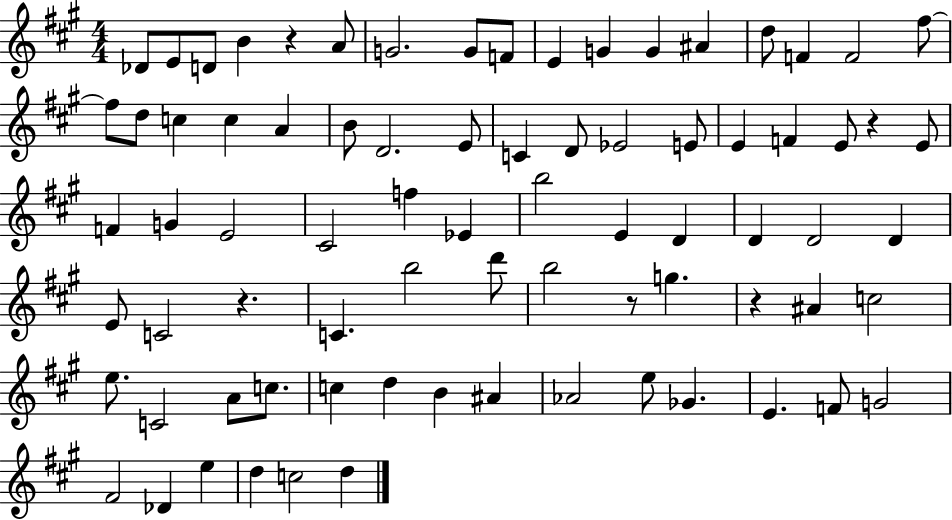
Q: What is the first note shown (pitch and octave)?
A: Db4